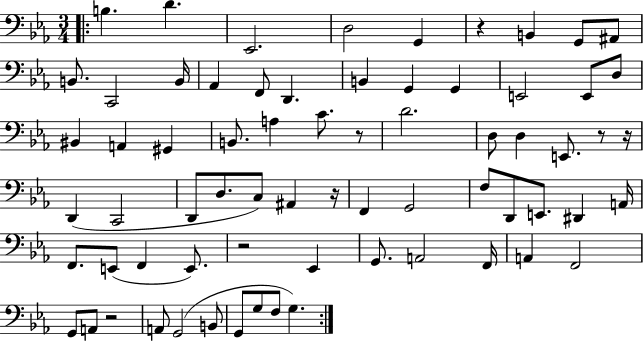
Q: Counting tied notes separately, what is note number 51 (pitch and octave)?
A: F2